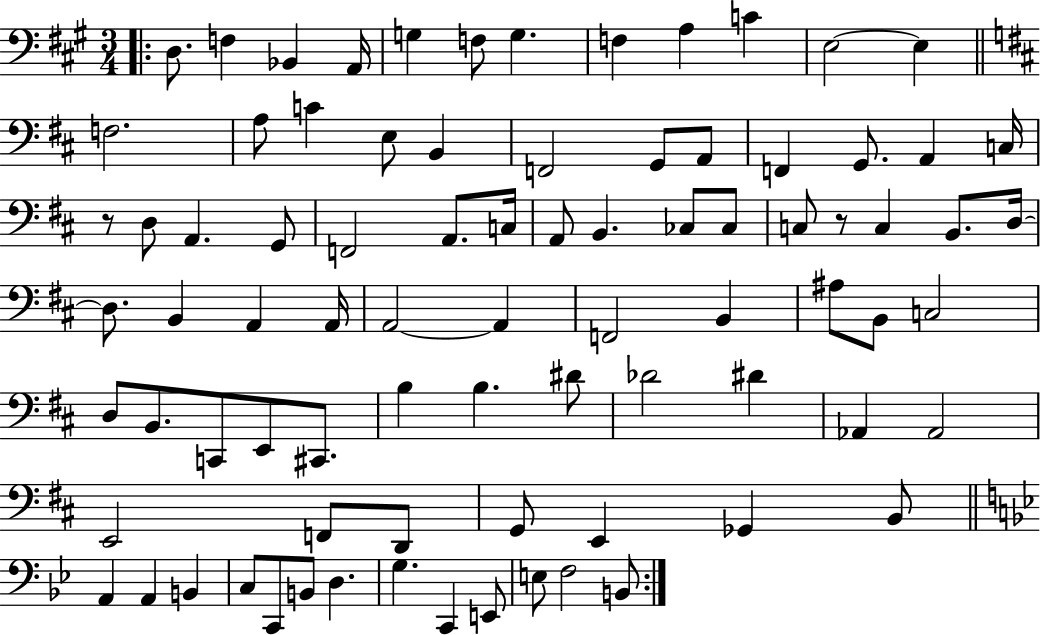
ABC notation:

X:1
T:
M:3/4
L:1/8
K:A clef=bass
|: D,3/2 =F,2 _B,,2 A,,/2 | =G,2 =F, =G,3 | =F,2 A,2 =C2 | E,4- E,2 ||
K:D clef=bass
=F,6 | A, =C2 E, B,,2 | =F,,4 G,, A,, | =F,,2 G,,3/2 A,,2 =C,/2 |
z D, A,,3 G,, | =F,,4 A,,3/2 =C,/2 | A,, B,,3 _C, _C, | =C, z =C,2 B,,3/2 D,/2- |
D,3/2 B,,2 A,,2 A,,/2 | A,,4- A,,2 | =F,,4 B,,2 | ^A, B,, =C,4 |
D, B,,3/2 =C,, E,, ^C,,3/2 | B,2 B,3 ^D | _D4 ^D2 | _A,,2 _A,,4 |
E,,4 =F,, D,, | G,, E,,2 _G,,2 B,, ||
K:Gm clef=bass
A,,2 A,,2 =B,,2 | C, C,, =B,, D,3 | G,3 C,,2 =E,, | =E, F,4 =B,, :|